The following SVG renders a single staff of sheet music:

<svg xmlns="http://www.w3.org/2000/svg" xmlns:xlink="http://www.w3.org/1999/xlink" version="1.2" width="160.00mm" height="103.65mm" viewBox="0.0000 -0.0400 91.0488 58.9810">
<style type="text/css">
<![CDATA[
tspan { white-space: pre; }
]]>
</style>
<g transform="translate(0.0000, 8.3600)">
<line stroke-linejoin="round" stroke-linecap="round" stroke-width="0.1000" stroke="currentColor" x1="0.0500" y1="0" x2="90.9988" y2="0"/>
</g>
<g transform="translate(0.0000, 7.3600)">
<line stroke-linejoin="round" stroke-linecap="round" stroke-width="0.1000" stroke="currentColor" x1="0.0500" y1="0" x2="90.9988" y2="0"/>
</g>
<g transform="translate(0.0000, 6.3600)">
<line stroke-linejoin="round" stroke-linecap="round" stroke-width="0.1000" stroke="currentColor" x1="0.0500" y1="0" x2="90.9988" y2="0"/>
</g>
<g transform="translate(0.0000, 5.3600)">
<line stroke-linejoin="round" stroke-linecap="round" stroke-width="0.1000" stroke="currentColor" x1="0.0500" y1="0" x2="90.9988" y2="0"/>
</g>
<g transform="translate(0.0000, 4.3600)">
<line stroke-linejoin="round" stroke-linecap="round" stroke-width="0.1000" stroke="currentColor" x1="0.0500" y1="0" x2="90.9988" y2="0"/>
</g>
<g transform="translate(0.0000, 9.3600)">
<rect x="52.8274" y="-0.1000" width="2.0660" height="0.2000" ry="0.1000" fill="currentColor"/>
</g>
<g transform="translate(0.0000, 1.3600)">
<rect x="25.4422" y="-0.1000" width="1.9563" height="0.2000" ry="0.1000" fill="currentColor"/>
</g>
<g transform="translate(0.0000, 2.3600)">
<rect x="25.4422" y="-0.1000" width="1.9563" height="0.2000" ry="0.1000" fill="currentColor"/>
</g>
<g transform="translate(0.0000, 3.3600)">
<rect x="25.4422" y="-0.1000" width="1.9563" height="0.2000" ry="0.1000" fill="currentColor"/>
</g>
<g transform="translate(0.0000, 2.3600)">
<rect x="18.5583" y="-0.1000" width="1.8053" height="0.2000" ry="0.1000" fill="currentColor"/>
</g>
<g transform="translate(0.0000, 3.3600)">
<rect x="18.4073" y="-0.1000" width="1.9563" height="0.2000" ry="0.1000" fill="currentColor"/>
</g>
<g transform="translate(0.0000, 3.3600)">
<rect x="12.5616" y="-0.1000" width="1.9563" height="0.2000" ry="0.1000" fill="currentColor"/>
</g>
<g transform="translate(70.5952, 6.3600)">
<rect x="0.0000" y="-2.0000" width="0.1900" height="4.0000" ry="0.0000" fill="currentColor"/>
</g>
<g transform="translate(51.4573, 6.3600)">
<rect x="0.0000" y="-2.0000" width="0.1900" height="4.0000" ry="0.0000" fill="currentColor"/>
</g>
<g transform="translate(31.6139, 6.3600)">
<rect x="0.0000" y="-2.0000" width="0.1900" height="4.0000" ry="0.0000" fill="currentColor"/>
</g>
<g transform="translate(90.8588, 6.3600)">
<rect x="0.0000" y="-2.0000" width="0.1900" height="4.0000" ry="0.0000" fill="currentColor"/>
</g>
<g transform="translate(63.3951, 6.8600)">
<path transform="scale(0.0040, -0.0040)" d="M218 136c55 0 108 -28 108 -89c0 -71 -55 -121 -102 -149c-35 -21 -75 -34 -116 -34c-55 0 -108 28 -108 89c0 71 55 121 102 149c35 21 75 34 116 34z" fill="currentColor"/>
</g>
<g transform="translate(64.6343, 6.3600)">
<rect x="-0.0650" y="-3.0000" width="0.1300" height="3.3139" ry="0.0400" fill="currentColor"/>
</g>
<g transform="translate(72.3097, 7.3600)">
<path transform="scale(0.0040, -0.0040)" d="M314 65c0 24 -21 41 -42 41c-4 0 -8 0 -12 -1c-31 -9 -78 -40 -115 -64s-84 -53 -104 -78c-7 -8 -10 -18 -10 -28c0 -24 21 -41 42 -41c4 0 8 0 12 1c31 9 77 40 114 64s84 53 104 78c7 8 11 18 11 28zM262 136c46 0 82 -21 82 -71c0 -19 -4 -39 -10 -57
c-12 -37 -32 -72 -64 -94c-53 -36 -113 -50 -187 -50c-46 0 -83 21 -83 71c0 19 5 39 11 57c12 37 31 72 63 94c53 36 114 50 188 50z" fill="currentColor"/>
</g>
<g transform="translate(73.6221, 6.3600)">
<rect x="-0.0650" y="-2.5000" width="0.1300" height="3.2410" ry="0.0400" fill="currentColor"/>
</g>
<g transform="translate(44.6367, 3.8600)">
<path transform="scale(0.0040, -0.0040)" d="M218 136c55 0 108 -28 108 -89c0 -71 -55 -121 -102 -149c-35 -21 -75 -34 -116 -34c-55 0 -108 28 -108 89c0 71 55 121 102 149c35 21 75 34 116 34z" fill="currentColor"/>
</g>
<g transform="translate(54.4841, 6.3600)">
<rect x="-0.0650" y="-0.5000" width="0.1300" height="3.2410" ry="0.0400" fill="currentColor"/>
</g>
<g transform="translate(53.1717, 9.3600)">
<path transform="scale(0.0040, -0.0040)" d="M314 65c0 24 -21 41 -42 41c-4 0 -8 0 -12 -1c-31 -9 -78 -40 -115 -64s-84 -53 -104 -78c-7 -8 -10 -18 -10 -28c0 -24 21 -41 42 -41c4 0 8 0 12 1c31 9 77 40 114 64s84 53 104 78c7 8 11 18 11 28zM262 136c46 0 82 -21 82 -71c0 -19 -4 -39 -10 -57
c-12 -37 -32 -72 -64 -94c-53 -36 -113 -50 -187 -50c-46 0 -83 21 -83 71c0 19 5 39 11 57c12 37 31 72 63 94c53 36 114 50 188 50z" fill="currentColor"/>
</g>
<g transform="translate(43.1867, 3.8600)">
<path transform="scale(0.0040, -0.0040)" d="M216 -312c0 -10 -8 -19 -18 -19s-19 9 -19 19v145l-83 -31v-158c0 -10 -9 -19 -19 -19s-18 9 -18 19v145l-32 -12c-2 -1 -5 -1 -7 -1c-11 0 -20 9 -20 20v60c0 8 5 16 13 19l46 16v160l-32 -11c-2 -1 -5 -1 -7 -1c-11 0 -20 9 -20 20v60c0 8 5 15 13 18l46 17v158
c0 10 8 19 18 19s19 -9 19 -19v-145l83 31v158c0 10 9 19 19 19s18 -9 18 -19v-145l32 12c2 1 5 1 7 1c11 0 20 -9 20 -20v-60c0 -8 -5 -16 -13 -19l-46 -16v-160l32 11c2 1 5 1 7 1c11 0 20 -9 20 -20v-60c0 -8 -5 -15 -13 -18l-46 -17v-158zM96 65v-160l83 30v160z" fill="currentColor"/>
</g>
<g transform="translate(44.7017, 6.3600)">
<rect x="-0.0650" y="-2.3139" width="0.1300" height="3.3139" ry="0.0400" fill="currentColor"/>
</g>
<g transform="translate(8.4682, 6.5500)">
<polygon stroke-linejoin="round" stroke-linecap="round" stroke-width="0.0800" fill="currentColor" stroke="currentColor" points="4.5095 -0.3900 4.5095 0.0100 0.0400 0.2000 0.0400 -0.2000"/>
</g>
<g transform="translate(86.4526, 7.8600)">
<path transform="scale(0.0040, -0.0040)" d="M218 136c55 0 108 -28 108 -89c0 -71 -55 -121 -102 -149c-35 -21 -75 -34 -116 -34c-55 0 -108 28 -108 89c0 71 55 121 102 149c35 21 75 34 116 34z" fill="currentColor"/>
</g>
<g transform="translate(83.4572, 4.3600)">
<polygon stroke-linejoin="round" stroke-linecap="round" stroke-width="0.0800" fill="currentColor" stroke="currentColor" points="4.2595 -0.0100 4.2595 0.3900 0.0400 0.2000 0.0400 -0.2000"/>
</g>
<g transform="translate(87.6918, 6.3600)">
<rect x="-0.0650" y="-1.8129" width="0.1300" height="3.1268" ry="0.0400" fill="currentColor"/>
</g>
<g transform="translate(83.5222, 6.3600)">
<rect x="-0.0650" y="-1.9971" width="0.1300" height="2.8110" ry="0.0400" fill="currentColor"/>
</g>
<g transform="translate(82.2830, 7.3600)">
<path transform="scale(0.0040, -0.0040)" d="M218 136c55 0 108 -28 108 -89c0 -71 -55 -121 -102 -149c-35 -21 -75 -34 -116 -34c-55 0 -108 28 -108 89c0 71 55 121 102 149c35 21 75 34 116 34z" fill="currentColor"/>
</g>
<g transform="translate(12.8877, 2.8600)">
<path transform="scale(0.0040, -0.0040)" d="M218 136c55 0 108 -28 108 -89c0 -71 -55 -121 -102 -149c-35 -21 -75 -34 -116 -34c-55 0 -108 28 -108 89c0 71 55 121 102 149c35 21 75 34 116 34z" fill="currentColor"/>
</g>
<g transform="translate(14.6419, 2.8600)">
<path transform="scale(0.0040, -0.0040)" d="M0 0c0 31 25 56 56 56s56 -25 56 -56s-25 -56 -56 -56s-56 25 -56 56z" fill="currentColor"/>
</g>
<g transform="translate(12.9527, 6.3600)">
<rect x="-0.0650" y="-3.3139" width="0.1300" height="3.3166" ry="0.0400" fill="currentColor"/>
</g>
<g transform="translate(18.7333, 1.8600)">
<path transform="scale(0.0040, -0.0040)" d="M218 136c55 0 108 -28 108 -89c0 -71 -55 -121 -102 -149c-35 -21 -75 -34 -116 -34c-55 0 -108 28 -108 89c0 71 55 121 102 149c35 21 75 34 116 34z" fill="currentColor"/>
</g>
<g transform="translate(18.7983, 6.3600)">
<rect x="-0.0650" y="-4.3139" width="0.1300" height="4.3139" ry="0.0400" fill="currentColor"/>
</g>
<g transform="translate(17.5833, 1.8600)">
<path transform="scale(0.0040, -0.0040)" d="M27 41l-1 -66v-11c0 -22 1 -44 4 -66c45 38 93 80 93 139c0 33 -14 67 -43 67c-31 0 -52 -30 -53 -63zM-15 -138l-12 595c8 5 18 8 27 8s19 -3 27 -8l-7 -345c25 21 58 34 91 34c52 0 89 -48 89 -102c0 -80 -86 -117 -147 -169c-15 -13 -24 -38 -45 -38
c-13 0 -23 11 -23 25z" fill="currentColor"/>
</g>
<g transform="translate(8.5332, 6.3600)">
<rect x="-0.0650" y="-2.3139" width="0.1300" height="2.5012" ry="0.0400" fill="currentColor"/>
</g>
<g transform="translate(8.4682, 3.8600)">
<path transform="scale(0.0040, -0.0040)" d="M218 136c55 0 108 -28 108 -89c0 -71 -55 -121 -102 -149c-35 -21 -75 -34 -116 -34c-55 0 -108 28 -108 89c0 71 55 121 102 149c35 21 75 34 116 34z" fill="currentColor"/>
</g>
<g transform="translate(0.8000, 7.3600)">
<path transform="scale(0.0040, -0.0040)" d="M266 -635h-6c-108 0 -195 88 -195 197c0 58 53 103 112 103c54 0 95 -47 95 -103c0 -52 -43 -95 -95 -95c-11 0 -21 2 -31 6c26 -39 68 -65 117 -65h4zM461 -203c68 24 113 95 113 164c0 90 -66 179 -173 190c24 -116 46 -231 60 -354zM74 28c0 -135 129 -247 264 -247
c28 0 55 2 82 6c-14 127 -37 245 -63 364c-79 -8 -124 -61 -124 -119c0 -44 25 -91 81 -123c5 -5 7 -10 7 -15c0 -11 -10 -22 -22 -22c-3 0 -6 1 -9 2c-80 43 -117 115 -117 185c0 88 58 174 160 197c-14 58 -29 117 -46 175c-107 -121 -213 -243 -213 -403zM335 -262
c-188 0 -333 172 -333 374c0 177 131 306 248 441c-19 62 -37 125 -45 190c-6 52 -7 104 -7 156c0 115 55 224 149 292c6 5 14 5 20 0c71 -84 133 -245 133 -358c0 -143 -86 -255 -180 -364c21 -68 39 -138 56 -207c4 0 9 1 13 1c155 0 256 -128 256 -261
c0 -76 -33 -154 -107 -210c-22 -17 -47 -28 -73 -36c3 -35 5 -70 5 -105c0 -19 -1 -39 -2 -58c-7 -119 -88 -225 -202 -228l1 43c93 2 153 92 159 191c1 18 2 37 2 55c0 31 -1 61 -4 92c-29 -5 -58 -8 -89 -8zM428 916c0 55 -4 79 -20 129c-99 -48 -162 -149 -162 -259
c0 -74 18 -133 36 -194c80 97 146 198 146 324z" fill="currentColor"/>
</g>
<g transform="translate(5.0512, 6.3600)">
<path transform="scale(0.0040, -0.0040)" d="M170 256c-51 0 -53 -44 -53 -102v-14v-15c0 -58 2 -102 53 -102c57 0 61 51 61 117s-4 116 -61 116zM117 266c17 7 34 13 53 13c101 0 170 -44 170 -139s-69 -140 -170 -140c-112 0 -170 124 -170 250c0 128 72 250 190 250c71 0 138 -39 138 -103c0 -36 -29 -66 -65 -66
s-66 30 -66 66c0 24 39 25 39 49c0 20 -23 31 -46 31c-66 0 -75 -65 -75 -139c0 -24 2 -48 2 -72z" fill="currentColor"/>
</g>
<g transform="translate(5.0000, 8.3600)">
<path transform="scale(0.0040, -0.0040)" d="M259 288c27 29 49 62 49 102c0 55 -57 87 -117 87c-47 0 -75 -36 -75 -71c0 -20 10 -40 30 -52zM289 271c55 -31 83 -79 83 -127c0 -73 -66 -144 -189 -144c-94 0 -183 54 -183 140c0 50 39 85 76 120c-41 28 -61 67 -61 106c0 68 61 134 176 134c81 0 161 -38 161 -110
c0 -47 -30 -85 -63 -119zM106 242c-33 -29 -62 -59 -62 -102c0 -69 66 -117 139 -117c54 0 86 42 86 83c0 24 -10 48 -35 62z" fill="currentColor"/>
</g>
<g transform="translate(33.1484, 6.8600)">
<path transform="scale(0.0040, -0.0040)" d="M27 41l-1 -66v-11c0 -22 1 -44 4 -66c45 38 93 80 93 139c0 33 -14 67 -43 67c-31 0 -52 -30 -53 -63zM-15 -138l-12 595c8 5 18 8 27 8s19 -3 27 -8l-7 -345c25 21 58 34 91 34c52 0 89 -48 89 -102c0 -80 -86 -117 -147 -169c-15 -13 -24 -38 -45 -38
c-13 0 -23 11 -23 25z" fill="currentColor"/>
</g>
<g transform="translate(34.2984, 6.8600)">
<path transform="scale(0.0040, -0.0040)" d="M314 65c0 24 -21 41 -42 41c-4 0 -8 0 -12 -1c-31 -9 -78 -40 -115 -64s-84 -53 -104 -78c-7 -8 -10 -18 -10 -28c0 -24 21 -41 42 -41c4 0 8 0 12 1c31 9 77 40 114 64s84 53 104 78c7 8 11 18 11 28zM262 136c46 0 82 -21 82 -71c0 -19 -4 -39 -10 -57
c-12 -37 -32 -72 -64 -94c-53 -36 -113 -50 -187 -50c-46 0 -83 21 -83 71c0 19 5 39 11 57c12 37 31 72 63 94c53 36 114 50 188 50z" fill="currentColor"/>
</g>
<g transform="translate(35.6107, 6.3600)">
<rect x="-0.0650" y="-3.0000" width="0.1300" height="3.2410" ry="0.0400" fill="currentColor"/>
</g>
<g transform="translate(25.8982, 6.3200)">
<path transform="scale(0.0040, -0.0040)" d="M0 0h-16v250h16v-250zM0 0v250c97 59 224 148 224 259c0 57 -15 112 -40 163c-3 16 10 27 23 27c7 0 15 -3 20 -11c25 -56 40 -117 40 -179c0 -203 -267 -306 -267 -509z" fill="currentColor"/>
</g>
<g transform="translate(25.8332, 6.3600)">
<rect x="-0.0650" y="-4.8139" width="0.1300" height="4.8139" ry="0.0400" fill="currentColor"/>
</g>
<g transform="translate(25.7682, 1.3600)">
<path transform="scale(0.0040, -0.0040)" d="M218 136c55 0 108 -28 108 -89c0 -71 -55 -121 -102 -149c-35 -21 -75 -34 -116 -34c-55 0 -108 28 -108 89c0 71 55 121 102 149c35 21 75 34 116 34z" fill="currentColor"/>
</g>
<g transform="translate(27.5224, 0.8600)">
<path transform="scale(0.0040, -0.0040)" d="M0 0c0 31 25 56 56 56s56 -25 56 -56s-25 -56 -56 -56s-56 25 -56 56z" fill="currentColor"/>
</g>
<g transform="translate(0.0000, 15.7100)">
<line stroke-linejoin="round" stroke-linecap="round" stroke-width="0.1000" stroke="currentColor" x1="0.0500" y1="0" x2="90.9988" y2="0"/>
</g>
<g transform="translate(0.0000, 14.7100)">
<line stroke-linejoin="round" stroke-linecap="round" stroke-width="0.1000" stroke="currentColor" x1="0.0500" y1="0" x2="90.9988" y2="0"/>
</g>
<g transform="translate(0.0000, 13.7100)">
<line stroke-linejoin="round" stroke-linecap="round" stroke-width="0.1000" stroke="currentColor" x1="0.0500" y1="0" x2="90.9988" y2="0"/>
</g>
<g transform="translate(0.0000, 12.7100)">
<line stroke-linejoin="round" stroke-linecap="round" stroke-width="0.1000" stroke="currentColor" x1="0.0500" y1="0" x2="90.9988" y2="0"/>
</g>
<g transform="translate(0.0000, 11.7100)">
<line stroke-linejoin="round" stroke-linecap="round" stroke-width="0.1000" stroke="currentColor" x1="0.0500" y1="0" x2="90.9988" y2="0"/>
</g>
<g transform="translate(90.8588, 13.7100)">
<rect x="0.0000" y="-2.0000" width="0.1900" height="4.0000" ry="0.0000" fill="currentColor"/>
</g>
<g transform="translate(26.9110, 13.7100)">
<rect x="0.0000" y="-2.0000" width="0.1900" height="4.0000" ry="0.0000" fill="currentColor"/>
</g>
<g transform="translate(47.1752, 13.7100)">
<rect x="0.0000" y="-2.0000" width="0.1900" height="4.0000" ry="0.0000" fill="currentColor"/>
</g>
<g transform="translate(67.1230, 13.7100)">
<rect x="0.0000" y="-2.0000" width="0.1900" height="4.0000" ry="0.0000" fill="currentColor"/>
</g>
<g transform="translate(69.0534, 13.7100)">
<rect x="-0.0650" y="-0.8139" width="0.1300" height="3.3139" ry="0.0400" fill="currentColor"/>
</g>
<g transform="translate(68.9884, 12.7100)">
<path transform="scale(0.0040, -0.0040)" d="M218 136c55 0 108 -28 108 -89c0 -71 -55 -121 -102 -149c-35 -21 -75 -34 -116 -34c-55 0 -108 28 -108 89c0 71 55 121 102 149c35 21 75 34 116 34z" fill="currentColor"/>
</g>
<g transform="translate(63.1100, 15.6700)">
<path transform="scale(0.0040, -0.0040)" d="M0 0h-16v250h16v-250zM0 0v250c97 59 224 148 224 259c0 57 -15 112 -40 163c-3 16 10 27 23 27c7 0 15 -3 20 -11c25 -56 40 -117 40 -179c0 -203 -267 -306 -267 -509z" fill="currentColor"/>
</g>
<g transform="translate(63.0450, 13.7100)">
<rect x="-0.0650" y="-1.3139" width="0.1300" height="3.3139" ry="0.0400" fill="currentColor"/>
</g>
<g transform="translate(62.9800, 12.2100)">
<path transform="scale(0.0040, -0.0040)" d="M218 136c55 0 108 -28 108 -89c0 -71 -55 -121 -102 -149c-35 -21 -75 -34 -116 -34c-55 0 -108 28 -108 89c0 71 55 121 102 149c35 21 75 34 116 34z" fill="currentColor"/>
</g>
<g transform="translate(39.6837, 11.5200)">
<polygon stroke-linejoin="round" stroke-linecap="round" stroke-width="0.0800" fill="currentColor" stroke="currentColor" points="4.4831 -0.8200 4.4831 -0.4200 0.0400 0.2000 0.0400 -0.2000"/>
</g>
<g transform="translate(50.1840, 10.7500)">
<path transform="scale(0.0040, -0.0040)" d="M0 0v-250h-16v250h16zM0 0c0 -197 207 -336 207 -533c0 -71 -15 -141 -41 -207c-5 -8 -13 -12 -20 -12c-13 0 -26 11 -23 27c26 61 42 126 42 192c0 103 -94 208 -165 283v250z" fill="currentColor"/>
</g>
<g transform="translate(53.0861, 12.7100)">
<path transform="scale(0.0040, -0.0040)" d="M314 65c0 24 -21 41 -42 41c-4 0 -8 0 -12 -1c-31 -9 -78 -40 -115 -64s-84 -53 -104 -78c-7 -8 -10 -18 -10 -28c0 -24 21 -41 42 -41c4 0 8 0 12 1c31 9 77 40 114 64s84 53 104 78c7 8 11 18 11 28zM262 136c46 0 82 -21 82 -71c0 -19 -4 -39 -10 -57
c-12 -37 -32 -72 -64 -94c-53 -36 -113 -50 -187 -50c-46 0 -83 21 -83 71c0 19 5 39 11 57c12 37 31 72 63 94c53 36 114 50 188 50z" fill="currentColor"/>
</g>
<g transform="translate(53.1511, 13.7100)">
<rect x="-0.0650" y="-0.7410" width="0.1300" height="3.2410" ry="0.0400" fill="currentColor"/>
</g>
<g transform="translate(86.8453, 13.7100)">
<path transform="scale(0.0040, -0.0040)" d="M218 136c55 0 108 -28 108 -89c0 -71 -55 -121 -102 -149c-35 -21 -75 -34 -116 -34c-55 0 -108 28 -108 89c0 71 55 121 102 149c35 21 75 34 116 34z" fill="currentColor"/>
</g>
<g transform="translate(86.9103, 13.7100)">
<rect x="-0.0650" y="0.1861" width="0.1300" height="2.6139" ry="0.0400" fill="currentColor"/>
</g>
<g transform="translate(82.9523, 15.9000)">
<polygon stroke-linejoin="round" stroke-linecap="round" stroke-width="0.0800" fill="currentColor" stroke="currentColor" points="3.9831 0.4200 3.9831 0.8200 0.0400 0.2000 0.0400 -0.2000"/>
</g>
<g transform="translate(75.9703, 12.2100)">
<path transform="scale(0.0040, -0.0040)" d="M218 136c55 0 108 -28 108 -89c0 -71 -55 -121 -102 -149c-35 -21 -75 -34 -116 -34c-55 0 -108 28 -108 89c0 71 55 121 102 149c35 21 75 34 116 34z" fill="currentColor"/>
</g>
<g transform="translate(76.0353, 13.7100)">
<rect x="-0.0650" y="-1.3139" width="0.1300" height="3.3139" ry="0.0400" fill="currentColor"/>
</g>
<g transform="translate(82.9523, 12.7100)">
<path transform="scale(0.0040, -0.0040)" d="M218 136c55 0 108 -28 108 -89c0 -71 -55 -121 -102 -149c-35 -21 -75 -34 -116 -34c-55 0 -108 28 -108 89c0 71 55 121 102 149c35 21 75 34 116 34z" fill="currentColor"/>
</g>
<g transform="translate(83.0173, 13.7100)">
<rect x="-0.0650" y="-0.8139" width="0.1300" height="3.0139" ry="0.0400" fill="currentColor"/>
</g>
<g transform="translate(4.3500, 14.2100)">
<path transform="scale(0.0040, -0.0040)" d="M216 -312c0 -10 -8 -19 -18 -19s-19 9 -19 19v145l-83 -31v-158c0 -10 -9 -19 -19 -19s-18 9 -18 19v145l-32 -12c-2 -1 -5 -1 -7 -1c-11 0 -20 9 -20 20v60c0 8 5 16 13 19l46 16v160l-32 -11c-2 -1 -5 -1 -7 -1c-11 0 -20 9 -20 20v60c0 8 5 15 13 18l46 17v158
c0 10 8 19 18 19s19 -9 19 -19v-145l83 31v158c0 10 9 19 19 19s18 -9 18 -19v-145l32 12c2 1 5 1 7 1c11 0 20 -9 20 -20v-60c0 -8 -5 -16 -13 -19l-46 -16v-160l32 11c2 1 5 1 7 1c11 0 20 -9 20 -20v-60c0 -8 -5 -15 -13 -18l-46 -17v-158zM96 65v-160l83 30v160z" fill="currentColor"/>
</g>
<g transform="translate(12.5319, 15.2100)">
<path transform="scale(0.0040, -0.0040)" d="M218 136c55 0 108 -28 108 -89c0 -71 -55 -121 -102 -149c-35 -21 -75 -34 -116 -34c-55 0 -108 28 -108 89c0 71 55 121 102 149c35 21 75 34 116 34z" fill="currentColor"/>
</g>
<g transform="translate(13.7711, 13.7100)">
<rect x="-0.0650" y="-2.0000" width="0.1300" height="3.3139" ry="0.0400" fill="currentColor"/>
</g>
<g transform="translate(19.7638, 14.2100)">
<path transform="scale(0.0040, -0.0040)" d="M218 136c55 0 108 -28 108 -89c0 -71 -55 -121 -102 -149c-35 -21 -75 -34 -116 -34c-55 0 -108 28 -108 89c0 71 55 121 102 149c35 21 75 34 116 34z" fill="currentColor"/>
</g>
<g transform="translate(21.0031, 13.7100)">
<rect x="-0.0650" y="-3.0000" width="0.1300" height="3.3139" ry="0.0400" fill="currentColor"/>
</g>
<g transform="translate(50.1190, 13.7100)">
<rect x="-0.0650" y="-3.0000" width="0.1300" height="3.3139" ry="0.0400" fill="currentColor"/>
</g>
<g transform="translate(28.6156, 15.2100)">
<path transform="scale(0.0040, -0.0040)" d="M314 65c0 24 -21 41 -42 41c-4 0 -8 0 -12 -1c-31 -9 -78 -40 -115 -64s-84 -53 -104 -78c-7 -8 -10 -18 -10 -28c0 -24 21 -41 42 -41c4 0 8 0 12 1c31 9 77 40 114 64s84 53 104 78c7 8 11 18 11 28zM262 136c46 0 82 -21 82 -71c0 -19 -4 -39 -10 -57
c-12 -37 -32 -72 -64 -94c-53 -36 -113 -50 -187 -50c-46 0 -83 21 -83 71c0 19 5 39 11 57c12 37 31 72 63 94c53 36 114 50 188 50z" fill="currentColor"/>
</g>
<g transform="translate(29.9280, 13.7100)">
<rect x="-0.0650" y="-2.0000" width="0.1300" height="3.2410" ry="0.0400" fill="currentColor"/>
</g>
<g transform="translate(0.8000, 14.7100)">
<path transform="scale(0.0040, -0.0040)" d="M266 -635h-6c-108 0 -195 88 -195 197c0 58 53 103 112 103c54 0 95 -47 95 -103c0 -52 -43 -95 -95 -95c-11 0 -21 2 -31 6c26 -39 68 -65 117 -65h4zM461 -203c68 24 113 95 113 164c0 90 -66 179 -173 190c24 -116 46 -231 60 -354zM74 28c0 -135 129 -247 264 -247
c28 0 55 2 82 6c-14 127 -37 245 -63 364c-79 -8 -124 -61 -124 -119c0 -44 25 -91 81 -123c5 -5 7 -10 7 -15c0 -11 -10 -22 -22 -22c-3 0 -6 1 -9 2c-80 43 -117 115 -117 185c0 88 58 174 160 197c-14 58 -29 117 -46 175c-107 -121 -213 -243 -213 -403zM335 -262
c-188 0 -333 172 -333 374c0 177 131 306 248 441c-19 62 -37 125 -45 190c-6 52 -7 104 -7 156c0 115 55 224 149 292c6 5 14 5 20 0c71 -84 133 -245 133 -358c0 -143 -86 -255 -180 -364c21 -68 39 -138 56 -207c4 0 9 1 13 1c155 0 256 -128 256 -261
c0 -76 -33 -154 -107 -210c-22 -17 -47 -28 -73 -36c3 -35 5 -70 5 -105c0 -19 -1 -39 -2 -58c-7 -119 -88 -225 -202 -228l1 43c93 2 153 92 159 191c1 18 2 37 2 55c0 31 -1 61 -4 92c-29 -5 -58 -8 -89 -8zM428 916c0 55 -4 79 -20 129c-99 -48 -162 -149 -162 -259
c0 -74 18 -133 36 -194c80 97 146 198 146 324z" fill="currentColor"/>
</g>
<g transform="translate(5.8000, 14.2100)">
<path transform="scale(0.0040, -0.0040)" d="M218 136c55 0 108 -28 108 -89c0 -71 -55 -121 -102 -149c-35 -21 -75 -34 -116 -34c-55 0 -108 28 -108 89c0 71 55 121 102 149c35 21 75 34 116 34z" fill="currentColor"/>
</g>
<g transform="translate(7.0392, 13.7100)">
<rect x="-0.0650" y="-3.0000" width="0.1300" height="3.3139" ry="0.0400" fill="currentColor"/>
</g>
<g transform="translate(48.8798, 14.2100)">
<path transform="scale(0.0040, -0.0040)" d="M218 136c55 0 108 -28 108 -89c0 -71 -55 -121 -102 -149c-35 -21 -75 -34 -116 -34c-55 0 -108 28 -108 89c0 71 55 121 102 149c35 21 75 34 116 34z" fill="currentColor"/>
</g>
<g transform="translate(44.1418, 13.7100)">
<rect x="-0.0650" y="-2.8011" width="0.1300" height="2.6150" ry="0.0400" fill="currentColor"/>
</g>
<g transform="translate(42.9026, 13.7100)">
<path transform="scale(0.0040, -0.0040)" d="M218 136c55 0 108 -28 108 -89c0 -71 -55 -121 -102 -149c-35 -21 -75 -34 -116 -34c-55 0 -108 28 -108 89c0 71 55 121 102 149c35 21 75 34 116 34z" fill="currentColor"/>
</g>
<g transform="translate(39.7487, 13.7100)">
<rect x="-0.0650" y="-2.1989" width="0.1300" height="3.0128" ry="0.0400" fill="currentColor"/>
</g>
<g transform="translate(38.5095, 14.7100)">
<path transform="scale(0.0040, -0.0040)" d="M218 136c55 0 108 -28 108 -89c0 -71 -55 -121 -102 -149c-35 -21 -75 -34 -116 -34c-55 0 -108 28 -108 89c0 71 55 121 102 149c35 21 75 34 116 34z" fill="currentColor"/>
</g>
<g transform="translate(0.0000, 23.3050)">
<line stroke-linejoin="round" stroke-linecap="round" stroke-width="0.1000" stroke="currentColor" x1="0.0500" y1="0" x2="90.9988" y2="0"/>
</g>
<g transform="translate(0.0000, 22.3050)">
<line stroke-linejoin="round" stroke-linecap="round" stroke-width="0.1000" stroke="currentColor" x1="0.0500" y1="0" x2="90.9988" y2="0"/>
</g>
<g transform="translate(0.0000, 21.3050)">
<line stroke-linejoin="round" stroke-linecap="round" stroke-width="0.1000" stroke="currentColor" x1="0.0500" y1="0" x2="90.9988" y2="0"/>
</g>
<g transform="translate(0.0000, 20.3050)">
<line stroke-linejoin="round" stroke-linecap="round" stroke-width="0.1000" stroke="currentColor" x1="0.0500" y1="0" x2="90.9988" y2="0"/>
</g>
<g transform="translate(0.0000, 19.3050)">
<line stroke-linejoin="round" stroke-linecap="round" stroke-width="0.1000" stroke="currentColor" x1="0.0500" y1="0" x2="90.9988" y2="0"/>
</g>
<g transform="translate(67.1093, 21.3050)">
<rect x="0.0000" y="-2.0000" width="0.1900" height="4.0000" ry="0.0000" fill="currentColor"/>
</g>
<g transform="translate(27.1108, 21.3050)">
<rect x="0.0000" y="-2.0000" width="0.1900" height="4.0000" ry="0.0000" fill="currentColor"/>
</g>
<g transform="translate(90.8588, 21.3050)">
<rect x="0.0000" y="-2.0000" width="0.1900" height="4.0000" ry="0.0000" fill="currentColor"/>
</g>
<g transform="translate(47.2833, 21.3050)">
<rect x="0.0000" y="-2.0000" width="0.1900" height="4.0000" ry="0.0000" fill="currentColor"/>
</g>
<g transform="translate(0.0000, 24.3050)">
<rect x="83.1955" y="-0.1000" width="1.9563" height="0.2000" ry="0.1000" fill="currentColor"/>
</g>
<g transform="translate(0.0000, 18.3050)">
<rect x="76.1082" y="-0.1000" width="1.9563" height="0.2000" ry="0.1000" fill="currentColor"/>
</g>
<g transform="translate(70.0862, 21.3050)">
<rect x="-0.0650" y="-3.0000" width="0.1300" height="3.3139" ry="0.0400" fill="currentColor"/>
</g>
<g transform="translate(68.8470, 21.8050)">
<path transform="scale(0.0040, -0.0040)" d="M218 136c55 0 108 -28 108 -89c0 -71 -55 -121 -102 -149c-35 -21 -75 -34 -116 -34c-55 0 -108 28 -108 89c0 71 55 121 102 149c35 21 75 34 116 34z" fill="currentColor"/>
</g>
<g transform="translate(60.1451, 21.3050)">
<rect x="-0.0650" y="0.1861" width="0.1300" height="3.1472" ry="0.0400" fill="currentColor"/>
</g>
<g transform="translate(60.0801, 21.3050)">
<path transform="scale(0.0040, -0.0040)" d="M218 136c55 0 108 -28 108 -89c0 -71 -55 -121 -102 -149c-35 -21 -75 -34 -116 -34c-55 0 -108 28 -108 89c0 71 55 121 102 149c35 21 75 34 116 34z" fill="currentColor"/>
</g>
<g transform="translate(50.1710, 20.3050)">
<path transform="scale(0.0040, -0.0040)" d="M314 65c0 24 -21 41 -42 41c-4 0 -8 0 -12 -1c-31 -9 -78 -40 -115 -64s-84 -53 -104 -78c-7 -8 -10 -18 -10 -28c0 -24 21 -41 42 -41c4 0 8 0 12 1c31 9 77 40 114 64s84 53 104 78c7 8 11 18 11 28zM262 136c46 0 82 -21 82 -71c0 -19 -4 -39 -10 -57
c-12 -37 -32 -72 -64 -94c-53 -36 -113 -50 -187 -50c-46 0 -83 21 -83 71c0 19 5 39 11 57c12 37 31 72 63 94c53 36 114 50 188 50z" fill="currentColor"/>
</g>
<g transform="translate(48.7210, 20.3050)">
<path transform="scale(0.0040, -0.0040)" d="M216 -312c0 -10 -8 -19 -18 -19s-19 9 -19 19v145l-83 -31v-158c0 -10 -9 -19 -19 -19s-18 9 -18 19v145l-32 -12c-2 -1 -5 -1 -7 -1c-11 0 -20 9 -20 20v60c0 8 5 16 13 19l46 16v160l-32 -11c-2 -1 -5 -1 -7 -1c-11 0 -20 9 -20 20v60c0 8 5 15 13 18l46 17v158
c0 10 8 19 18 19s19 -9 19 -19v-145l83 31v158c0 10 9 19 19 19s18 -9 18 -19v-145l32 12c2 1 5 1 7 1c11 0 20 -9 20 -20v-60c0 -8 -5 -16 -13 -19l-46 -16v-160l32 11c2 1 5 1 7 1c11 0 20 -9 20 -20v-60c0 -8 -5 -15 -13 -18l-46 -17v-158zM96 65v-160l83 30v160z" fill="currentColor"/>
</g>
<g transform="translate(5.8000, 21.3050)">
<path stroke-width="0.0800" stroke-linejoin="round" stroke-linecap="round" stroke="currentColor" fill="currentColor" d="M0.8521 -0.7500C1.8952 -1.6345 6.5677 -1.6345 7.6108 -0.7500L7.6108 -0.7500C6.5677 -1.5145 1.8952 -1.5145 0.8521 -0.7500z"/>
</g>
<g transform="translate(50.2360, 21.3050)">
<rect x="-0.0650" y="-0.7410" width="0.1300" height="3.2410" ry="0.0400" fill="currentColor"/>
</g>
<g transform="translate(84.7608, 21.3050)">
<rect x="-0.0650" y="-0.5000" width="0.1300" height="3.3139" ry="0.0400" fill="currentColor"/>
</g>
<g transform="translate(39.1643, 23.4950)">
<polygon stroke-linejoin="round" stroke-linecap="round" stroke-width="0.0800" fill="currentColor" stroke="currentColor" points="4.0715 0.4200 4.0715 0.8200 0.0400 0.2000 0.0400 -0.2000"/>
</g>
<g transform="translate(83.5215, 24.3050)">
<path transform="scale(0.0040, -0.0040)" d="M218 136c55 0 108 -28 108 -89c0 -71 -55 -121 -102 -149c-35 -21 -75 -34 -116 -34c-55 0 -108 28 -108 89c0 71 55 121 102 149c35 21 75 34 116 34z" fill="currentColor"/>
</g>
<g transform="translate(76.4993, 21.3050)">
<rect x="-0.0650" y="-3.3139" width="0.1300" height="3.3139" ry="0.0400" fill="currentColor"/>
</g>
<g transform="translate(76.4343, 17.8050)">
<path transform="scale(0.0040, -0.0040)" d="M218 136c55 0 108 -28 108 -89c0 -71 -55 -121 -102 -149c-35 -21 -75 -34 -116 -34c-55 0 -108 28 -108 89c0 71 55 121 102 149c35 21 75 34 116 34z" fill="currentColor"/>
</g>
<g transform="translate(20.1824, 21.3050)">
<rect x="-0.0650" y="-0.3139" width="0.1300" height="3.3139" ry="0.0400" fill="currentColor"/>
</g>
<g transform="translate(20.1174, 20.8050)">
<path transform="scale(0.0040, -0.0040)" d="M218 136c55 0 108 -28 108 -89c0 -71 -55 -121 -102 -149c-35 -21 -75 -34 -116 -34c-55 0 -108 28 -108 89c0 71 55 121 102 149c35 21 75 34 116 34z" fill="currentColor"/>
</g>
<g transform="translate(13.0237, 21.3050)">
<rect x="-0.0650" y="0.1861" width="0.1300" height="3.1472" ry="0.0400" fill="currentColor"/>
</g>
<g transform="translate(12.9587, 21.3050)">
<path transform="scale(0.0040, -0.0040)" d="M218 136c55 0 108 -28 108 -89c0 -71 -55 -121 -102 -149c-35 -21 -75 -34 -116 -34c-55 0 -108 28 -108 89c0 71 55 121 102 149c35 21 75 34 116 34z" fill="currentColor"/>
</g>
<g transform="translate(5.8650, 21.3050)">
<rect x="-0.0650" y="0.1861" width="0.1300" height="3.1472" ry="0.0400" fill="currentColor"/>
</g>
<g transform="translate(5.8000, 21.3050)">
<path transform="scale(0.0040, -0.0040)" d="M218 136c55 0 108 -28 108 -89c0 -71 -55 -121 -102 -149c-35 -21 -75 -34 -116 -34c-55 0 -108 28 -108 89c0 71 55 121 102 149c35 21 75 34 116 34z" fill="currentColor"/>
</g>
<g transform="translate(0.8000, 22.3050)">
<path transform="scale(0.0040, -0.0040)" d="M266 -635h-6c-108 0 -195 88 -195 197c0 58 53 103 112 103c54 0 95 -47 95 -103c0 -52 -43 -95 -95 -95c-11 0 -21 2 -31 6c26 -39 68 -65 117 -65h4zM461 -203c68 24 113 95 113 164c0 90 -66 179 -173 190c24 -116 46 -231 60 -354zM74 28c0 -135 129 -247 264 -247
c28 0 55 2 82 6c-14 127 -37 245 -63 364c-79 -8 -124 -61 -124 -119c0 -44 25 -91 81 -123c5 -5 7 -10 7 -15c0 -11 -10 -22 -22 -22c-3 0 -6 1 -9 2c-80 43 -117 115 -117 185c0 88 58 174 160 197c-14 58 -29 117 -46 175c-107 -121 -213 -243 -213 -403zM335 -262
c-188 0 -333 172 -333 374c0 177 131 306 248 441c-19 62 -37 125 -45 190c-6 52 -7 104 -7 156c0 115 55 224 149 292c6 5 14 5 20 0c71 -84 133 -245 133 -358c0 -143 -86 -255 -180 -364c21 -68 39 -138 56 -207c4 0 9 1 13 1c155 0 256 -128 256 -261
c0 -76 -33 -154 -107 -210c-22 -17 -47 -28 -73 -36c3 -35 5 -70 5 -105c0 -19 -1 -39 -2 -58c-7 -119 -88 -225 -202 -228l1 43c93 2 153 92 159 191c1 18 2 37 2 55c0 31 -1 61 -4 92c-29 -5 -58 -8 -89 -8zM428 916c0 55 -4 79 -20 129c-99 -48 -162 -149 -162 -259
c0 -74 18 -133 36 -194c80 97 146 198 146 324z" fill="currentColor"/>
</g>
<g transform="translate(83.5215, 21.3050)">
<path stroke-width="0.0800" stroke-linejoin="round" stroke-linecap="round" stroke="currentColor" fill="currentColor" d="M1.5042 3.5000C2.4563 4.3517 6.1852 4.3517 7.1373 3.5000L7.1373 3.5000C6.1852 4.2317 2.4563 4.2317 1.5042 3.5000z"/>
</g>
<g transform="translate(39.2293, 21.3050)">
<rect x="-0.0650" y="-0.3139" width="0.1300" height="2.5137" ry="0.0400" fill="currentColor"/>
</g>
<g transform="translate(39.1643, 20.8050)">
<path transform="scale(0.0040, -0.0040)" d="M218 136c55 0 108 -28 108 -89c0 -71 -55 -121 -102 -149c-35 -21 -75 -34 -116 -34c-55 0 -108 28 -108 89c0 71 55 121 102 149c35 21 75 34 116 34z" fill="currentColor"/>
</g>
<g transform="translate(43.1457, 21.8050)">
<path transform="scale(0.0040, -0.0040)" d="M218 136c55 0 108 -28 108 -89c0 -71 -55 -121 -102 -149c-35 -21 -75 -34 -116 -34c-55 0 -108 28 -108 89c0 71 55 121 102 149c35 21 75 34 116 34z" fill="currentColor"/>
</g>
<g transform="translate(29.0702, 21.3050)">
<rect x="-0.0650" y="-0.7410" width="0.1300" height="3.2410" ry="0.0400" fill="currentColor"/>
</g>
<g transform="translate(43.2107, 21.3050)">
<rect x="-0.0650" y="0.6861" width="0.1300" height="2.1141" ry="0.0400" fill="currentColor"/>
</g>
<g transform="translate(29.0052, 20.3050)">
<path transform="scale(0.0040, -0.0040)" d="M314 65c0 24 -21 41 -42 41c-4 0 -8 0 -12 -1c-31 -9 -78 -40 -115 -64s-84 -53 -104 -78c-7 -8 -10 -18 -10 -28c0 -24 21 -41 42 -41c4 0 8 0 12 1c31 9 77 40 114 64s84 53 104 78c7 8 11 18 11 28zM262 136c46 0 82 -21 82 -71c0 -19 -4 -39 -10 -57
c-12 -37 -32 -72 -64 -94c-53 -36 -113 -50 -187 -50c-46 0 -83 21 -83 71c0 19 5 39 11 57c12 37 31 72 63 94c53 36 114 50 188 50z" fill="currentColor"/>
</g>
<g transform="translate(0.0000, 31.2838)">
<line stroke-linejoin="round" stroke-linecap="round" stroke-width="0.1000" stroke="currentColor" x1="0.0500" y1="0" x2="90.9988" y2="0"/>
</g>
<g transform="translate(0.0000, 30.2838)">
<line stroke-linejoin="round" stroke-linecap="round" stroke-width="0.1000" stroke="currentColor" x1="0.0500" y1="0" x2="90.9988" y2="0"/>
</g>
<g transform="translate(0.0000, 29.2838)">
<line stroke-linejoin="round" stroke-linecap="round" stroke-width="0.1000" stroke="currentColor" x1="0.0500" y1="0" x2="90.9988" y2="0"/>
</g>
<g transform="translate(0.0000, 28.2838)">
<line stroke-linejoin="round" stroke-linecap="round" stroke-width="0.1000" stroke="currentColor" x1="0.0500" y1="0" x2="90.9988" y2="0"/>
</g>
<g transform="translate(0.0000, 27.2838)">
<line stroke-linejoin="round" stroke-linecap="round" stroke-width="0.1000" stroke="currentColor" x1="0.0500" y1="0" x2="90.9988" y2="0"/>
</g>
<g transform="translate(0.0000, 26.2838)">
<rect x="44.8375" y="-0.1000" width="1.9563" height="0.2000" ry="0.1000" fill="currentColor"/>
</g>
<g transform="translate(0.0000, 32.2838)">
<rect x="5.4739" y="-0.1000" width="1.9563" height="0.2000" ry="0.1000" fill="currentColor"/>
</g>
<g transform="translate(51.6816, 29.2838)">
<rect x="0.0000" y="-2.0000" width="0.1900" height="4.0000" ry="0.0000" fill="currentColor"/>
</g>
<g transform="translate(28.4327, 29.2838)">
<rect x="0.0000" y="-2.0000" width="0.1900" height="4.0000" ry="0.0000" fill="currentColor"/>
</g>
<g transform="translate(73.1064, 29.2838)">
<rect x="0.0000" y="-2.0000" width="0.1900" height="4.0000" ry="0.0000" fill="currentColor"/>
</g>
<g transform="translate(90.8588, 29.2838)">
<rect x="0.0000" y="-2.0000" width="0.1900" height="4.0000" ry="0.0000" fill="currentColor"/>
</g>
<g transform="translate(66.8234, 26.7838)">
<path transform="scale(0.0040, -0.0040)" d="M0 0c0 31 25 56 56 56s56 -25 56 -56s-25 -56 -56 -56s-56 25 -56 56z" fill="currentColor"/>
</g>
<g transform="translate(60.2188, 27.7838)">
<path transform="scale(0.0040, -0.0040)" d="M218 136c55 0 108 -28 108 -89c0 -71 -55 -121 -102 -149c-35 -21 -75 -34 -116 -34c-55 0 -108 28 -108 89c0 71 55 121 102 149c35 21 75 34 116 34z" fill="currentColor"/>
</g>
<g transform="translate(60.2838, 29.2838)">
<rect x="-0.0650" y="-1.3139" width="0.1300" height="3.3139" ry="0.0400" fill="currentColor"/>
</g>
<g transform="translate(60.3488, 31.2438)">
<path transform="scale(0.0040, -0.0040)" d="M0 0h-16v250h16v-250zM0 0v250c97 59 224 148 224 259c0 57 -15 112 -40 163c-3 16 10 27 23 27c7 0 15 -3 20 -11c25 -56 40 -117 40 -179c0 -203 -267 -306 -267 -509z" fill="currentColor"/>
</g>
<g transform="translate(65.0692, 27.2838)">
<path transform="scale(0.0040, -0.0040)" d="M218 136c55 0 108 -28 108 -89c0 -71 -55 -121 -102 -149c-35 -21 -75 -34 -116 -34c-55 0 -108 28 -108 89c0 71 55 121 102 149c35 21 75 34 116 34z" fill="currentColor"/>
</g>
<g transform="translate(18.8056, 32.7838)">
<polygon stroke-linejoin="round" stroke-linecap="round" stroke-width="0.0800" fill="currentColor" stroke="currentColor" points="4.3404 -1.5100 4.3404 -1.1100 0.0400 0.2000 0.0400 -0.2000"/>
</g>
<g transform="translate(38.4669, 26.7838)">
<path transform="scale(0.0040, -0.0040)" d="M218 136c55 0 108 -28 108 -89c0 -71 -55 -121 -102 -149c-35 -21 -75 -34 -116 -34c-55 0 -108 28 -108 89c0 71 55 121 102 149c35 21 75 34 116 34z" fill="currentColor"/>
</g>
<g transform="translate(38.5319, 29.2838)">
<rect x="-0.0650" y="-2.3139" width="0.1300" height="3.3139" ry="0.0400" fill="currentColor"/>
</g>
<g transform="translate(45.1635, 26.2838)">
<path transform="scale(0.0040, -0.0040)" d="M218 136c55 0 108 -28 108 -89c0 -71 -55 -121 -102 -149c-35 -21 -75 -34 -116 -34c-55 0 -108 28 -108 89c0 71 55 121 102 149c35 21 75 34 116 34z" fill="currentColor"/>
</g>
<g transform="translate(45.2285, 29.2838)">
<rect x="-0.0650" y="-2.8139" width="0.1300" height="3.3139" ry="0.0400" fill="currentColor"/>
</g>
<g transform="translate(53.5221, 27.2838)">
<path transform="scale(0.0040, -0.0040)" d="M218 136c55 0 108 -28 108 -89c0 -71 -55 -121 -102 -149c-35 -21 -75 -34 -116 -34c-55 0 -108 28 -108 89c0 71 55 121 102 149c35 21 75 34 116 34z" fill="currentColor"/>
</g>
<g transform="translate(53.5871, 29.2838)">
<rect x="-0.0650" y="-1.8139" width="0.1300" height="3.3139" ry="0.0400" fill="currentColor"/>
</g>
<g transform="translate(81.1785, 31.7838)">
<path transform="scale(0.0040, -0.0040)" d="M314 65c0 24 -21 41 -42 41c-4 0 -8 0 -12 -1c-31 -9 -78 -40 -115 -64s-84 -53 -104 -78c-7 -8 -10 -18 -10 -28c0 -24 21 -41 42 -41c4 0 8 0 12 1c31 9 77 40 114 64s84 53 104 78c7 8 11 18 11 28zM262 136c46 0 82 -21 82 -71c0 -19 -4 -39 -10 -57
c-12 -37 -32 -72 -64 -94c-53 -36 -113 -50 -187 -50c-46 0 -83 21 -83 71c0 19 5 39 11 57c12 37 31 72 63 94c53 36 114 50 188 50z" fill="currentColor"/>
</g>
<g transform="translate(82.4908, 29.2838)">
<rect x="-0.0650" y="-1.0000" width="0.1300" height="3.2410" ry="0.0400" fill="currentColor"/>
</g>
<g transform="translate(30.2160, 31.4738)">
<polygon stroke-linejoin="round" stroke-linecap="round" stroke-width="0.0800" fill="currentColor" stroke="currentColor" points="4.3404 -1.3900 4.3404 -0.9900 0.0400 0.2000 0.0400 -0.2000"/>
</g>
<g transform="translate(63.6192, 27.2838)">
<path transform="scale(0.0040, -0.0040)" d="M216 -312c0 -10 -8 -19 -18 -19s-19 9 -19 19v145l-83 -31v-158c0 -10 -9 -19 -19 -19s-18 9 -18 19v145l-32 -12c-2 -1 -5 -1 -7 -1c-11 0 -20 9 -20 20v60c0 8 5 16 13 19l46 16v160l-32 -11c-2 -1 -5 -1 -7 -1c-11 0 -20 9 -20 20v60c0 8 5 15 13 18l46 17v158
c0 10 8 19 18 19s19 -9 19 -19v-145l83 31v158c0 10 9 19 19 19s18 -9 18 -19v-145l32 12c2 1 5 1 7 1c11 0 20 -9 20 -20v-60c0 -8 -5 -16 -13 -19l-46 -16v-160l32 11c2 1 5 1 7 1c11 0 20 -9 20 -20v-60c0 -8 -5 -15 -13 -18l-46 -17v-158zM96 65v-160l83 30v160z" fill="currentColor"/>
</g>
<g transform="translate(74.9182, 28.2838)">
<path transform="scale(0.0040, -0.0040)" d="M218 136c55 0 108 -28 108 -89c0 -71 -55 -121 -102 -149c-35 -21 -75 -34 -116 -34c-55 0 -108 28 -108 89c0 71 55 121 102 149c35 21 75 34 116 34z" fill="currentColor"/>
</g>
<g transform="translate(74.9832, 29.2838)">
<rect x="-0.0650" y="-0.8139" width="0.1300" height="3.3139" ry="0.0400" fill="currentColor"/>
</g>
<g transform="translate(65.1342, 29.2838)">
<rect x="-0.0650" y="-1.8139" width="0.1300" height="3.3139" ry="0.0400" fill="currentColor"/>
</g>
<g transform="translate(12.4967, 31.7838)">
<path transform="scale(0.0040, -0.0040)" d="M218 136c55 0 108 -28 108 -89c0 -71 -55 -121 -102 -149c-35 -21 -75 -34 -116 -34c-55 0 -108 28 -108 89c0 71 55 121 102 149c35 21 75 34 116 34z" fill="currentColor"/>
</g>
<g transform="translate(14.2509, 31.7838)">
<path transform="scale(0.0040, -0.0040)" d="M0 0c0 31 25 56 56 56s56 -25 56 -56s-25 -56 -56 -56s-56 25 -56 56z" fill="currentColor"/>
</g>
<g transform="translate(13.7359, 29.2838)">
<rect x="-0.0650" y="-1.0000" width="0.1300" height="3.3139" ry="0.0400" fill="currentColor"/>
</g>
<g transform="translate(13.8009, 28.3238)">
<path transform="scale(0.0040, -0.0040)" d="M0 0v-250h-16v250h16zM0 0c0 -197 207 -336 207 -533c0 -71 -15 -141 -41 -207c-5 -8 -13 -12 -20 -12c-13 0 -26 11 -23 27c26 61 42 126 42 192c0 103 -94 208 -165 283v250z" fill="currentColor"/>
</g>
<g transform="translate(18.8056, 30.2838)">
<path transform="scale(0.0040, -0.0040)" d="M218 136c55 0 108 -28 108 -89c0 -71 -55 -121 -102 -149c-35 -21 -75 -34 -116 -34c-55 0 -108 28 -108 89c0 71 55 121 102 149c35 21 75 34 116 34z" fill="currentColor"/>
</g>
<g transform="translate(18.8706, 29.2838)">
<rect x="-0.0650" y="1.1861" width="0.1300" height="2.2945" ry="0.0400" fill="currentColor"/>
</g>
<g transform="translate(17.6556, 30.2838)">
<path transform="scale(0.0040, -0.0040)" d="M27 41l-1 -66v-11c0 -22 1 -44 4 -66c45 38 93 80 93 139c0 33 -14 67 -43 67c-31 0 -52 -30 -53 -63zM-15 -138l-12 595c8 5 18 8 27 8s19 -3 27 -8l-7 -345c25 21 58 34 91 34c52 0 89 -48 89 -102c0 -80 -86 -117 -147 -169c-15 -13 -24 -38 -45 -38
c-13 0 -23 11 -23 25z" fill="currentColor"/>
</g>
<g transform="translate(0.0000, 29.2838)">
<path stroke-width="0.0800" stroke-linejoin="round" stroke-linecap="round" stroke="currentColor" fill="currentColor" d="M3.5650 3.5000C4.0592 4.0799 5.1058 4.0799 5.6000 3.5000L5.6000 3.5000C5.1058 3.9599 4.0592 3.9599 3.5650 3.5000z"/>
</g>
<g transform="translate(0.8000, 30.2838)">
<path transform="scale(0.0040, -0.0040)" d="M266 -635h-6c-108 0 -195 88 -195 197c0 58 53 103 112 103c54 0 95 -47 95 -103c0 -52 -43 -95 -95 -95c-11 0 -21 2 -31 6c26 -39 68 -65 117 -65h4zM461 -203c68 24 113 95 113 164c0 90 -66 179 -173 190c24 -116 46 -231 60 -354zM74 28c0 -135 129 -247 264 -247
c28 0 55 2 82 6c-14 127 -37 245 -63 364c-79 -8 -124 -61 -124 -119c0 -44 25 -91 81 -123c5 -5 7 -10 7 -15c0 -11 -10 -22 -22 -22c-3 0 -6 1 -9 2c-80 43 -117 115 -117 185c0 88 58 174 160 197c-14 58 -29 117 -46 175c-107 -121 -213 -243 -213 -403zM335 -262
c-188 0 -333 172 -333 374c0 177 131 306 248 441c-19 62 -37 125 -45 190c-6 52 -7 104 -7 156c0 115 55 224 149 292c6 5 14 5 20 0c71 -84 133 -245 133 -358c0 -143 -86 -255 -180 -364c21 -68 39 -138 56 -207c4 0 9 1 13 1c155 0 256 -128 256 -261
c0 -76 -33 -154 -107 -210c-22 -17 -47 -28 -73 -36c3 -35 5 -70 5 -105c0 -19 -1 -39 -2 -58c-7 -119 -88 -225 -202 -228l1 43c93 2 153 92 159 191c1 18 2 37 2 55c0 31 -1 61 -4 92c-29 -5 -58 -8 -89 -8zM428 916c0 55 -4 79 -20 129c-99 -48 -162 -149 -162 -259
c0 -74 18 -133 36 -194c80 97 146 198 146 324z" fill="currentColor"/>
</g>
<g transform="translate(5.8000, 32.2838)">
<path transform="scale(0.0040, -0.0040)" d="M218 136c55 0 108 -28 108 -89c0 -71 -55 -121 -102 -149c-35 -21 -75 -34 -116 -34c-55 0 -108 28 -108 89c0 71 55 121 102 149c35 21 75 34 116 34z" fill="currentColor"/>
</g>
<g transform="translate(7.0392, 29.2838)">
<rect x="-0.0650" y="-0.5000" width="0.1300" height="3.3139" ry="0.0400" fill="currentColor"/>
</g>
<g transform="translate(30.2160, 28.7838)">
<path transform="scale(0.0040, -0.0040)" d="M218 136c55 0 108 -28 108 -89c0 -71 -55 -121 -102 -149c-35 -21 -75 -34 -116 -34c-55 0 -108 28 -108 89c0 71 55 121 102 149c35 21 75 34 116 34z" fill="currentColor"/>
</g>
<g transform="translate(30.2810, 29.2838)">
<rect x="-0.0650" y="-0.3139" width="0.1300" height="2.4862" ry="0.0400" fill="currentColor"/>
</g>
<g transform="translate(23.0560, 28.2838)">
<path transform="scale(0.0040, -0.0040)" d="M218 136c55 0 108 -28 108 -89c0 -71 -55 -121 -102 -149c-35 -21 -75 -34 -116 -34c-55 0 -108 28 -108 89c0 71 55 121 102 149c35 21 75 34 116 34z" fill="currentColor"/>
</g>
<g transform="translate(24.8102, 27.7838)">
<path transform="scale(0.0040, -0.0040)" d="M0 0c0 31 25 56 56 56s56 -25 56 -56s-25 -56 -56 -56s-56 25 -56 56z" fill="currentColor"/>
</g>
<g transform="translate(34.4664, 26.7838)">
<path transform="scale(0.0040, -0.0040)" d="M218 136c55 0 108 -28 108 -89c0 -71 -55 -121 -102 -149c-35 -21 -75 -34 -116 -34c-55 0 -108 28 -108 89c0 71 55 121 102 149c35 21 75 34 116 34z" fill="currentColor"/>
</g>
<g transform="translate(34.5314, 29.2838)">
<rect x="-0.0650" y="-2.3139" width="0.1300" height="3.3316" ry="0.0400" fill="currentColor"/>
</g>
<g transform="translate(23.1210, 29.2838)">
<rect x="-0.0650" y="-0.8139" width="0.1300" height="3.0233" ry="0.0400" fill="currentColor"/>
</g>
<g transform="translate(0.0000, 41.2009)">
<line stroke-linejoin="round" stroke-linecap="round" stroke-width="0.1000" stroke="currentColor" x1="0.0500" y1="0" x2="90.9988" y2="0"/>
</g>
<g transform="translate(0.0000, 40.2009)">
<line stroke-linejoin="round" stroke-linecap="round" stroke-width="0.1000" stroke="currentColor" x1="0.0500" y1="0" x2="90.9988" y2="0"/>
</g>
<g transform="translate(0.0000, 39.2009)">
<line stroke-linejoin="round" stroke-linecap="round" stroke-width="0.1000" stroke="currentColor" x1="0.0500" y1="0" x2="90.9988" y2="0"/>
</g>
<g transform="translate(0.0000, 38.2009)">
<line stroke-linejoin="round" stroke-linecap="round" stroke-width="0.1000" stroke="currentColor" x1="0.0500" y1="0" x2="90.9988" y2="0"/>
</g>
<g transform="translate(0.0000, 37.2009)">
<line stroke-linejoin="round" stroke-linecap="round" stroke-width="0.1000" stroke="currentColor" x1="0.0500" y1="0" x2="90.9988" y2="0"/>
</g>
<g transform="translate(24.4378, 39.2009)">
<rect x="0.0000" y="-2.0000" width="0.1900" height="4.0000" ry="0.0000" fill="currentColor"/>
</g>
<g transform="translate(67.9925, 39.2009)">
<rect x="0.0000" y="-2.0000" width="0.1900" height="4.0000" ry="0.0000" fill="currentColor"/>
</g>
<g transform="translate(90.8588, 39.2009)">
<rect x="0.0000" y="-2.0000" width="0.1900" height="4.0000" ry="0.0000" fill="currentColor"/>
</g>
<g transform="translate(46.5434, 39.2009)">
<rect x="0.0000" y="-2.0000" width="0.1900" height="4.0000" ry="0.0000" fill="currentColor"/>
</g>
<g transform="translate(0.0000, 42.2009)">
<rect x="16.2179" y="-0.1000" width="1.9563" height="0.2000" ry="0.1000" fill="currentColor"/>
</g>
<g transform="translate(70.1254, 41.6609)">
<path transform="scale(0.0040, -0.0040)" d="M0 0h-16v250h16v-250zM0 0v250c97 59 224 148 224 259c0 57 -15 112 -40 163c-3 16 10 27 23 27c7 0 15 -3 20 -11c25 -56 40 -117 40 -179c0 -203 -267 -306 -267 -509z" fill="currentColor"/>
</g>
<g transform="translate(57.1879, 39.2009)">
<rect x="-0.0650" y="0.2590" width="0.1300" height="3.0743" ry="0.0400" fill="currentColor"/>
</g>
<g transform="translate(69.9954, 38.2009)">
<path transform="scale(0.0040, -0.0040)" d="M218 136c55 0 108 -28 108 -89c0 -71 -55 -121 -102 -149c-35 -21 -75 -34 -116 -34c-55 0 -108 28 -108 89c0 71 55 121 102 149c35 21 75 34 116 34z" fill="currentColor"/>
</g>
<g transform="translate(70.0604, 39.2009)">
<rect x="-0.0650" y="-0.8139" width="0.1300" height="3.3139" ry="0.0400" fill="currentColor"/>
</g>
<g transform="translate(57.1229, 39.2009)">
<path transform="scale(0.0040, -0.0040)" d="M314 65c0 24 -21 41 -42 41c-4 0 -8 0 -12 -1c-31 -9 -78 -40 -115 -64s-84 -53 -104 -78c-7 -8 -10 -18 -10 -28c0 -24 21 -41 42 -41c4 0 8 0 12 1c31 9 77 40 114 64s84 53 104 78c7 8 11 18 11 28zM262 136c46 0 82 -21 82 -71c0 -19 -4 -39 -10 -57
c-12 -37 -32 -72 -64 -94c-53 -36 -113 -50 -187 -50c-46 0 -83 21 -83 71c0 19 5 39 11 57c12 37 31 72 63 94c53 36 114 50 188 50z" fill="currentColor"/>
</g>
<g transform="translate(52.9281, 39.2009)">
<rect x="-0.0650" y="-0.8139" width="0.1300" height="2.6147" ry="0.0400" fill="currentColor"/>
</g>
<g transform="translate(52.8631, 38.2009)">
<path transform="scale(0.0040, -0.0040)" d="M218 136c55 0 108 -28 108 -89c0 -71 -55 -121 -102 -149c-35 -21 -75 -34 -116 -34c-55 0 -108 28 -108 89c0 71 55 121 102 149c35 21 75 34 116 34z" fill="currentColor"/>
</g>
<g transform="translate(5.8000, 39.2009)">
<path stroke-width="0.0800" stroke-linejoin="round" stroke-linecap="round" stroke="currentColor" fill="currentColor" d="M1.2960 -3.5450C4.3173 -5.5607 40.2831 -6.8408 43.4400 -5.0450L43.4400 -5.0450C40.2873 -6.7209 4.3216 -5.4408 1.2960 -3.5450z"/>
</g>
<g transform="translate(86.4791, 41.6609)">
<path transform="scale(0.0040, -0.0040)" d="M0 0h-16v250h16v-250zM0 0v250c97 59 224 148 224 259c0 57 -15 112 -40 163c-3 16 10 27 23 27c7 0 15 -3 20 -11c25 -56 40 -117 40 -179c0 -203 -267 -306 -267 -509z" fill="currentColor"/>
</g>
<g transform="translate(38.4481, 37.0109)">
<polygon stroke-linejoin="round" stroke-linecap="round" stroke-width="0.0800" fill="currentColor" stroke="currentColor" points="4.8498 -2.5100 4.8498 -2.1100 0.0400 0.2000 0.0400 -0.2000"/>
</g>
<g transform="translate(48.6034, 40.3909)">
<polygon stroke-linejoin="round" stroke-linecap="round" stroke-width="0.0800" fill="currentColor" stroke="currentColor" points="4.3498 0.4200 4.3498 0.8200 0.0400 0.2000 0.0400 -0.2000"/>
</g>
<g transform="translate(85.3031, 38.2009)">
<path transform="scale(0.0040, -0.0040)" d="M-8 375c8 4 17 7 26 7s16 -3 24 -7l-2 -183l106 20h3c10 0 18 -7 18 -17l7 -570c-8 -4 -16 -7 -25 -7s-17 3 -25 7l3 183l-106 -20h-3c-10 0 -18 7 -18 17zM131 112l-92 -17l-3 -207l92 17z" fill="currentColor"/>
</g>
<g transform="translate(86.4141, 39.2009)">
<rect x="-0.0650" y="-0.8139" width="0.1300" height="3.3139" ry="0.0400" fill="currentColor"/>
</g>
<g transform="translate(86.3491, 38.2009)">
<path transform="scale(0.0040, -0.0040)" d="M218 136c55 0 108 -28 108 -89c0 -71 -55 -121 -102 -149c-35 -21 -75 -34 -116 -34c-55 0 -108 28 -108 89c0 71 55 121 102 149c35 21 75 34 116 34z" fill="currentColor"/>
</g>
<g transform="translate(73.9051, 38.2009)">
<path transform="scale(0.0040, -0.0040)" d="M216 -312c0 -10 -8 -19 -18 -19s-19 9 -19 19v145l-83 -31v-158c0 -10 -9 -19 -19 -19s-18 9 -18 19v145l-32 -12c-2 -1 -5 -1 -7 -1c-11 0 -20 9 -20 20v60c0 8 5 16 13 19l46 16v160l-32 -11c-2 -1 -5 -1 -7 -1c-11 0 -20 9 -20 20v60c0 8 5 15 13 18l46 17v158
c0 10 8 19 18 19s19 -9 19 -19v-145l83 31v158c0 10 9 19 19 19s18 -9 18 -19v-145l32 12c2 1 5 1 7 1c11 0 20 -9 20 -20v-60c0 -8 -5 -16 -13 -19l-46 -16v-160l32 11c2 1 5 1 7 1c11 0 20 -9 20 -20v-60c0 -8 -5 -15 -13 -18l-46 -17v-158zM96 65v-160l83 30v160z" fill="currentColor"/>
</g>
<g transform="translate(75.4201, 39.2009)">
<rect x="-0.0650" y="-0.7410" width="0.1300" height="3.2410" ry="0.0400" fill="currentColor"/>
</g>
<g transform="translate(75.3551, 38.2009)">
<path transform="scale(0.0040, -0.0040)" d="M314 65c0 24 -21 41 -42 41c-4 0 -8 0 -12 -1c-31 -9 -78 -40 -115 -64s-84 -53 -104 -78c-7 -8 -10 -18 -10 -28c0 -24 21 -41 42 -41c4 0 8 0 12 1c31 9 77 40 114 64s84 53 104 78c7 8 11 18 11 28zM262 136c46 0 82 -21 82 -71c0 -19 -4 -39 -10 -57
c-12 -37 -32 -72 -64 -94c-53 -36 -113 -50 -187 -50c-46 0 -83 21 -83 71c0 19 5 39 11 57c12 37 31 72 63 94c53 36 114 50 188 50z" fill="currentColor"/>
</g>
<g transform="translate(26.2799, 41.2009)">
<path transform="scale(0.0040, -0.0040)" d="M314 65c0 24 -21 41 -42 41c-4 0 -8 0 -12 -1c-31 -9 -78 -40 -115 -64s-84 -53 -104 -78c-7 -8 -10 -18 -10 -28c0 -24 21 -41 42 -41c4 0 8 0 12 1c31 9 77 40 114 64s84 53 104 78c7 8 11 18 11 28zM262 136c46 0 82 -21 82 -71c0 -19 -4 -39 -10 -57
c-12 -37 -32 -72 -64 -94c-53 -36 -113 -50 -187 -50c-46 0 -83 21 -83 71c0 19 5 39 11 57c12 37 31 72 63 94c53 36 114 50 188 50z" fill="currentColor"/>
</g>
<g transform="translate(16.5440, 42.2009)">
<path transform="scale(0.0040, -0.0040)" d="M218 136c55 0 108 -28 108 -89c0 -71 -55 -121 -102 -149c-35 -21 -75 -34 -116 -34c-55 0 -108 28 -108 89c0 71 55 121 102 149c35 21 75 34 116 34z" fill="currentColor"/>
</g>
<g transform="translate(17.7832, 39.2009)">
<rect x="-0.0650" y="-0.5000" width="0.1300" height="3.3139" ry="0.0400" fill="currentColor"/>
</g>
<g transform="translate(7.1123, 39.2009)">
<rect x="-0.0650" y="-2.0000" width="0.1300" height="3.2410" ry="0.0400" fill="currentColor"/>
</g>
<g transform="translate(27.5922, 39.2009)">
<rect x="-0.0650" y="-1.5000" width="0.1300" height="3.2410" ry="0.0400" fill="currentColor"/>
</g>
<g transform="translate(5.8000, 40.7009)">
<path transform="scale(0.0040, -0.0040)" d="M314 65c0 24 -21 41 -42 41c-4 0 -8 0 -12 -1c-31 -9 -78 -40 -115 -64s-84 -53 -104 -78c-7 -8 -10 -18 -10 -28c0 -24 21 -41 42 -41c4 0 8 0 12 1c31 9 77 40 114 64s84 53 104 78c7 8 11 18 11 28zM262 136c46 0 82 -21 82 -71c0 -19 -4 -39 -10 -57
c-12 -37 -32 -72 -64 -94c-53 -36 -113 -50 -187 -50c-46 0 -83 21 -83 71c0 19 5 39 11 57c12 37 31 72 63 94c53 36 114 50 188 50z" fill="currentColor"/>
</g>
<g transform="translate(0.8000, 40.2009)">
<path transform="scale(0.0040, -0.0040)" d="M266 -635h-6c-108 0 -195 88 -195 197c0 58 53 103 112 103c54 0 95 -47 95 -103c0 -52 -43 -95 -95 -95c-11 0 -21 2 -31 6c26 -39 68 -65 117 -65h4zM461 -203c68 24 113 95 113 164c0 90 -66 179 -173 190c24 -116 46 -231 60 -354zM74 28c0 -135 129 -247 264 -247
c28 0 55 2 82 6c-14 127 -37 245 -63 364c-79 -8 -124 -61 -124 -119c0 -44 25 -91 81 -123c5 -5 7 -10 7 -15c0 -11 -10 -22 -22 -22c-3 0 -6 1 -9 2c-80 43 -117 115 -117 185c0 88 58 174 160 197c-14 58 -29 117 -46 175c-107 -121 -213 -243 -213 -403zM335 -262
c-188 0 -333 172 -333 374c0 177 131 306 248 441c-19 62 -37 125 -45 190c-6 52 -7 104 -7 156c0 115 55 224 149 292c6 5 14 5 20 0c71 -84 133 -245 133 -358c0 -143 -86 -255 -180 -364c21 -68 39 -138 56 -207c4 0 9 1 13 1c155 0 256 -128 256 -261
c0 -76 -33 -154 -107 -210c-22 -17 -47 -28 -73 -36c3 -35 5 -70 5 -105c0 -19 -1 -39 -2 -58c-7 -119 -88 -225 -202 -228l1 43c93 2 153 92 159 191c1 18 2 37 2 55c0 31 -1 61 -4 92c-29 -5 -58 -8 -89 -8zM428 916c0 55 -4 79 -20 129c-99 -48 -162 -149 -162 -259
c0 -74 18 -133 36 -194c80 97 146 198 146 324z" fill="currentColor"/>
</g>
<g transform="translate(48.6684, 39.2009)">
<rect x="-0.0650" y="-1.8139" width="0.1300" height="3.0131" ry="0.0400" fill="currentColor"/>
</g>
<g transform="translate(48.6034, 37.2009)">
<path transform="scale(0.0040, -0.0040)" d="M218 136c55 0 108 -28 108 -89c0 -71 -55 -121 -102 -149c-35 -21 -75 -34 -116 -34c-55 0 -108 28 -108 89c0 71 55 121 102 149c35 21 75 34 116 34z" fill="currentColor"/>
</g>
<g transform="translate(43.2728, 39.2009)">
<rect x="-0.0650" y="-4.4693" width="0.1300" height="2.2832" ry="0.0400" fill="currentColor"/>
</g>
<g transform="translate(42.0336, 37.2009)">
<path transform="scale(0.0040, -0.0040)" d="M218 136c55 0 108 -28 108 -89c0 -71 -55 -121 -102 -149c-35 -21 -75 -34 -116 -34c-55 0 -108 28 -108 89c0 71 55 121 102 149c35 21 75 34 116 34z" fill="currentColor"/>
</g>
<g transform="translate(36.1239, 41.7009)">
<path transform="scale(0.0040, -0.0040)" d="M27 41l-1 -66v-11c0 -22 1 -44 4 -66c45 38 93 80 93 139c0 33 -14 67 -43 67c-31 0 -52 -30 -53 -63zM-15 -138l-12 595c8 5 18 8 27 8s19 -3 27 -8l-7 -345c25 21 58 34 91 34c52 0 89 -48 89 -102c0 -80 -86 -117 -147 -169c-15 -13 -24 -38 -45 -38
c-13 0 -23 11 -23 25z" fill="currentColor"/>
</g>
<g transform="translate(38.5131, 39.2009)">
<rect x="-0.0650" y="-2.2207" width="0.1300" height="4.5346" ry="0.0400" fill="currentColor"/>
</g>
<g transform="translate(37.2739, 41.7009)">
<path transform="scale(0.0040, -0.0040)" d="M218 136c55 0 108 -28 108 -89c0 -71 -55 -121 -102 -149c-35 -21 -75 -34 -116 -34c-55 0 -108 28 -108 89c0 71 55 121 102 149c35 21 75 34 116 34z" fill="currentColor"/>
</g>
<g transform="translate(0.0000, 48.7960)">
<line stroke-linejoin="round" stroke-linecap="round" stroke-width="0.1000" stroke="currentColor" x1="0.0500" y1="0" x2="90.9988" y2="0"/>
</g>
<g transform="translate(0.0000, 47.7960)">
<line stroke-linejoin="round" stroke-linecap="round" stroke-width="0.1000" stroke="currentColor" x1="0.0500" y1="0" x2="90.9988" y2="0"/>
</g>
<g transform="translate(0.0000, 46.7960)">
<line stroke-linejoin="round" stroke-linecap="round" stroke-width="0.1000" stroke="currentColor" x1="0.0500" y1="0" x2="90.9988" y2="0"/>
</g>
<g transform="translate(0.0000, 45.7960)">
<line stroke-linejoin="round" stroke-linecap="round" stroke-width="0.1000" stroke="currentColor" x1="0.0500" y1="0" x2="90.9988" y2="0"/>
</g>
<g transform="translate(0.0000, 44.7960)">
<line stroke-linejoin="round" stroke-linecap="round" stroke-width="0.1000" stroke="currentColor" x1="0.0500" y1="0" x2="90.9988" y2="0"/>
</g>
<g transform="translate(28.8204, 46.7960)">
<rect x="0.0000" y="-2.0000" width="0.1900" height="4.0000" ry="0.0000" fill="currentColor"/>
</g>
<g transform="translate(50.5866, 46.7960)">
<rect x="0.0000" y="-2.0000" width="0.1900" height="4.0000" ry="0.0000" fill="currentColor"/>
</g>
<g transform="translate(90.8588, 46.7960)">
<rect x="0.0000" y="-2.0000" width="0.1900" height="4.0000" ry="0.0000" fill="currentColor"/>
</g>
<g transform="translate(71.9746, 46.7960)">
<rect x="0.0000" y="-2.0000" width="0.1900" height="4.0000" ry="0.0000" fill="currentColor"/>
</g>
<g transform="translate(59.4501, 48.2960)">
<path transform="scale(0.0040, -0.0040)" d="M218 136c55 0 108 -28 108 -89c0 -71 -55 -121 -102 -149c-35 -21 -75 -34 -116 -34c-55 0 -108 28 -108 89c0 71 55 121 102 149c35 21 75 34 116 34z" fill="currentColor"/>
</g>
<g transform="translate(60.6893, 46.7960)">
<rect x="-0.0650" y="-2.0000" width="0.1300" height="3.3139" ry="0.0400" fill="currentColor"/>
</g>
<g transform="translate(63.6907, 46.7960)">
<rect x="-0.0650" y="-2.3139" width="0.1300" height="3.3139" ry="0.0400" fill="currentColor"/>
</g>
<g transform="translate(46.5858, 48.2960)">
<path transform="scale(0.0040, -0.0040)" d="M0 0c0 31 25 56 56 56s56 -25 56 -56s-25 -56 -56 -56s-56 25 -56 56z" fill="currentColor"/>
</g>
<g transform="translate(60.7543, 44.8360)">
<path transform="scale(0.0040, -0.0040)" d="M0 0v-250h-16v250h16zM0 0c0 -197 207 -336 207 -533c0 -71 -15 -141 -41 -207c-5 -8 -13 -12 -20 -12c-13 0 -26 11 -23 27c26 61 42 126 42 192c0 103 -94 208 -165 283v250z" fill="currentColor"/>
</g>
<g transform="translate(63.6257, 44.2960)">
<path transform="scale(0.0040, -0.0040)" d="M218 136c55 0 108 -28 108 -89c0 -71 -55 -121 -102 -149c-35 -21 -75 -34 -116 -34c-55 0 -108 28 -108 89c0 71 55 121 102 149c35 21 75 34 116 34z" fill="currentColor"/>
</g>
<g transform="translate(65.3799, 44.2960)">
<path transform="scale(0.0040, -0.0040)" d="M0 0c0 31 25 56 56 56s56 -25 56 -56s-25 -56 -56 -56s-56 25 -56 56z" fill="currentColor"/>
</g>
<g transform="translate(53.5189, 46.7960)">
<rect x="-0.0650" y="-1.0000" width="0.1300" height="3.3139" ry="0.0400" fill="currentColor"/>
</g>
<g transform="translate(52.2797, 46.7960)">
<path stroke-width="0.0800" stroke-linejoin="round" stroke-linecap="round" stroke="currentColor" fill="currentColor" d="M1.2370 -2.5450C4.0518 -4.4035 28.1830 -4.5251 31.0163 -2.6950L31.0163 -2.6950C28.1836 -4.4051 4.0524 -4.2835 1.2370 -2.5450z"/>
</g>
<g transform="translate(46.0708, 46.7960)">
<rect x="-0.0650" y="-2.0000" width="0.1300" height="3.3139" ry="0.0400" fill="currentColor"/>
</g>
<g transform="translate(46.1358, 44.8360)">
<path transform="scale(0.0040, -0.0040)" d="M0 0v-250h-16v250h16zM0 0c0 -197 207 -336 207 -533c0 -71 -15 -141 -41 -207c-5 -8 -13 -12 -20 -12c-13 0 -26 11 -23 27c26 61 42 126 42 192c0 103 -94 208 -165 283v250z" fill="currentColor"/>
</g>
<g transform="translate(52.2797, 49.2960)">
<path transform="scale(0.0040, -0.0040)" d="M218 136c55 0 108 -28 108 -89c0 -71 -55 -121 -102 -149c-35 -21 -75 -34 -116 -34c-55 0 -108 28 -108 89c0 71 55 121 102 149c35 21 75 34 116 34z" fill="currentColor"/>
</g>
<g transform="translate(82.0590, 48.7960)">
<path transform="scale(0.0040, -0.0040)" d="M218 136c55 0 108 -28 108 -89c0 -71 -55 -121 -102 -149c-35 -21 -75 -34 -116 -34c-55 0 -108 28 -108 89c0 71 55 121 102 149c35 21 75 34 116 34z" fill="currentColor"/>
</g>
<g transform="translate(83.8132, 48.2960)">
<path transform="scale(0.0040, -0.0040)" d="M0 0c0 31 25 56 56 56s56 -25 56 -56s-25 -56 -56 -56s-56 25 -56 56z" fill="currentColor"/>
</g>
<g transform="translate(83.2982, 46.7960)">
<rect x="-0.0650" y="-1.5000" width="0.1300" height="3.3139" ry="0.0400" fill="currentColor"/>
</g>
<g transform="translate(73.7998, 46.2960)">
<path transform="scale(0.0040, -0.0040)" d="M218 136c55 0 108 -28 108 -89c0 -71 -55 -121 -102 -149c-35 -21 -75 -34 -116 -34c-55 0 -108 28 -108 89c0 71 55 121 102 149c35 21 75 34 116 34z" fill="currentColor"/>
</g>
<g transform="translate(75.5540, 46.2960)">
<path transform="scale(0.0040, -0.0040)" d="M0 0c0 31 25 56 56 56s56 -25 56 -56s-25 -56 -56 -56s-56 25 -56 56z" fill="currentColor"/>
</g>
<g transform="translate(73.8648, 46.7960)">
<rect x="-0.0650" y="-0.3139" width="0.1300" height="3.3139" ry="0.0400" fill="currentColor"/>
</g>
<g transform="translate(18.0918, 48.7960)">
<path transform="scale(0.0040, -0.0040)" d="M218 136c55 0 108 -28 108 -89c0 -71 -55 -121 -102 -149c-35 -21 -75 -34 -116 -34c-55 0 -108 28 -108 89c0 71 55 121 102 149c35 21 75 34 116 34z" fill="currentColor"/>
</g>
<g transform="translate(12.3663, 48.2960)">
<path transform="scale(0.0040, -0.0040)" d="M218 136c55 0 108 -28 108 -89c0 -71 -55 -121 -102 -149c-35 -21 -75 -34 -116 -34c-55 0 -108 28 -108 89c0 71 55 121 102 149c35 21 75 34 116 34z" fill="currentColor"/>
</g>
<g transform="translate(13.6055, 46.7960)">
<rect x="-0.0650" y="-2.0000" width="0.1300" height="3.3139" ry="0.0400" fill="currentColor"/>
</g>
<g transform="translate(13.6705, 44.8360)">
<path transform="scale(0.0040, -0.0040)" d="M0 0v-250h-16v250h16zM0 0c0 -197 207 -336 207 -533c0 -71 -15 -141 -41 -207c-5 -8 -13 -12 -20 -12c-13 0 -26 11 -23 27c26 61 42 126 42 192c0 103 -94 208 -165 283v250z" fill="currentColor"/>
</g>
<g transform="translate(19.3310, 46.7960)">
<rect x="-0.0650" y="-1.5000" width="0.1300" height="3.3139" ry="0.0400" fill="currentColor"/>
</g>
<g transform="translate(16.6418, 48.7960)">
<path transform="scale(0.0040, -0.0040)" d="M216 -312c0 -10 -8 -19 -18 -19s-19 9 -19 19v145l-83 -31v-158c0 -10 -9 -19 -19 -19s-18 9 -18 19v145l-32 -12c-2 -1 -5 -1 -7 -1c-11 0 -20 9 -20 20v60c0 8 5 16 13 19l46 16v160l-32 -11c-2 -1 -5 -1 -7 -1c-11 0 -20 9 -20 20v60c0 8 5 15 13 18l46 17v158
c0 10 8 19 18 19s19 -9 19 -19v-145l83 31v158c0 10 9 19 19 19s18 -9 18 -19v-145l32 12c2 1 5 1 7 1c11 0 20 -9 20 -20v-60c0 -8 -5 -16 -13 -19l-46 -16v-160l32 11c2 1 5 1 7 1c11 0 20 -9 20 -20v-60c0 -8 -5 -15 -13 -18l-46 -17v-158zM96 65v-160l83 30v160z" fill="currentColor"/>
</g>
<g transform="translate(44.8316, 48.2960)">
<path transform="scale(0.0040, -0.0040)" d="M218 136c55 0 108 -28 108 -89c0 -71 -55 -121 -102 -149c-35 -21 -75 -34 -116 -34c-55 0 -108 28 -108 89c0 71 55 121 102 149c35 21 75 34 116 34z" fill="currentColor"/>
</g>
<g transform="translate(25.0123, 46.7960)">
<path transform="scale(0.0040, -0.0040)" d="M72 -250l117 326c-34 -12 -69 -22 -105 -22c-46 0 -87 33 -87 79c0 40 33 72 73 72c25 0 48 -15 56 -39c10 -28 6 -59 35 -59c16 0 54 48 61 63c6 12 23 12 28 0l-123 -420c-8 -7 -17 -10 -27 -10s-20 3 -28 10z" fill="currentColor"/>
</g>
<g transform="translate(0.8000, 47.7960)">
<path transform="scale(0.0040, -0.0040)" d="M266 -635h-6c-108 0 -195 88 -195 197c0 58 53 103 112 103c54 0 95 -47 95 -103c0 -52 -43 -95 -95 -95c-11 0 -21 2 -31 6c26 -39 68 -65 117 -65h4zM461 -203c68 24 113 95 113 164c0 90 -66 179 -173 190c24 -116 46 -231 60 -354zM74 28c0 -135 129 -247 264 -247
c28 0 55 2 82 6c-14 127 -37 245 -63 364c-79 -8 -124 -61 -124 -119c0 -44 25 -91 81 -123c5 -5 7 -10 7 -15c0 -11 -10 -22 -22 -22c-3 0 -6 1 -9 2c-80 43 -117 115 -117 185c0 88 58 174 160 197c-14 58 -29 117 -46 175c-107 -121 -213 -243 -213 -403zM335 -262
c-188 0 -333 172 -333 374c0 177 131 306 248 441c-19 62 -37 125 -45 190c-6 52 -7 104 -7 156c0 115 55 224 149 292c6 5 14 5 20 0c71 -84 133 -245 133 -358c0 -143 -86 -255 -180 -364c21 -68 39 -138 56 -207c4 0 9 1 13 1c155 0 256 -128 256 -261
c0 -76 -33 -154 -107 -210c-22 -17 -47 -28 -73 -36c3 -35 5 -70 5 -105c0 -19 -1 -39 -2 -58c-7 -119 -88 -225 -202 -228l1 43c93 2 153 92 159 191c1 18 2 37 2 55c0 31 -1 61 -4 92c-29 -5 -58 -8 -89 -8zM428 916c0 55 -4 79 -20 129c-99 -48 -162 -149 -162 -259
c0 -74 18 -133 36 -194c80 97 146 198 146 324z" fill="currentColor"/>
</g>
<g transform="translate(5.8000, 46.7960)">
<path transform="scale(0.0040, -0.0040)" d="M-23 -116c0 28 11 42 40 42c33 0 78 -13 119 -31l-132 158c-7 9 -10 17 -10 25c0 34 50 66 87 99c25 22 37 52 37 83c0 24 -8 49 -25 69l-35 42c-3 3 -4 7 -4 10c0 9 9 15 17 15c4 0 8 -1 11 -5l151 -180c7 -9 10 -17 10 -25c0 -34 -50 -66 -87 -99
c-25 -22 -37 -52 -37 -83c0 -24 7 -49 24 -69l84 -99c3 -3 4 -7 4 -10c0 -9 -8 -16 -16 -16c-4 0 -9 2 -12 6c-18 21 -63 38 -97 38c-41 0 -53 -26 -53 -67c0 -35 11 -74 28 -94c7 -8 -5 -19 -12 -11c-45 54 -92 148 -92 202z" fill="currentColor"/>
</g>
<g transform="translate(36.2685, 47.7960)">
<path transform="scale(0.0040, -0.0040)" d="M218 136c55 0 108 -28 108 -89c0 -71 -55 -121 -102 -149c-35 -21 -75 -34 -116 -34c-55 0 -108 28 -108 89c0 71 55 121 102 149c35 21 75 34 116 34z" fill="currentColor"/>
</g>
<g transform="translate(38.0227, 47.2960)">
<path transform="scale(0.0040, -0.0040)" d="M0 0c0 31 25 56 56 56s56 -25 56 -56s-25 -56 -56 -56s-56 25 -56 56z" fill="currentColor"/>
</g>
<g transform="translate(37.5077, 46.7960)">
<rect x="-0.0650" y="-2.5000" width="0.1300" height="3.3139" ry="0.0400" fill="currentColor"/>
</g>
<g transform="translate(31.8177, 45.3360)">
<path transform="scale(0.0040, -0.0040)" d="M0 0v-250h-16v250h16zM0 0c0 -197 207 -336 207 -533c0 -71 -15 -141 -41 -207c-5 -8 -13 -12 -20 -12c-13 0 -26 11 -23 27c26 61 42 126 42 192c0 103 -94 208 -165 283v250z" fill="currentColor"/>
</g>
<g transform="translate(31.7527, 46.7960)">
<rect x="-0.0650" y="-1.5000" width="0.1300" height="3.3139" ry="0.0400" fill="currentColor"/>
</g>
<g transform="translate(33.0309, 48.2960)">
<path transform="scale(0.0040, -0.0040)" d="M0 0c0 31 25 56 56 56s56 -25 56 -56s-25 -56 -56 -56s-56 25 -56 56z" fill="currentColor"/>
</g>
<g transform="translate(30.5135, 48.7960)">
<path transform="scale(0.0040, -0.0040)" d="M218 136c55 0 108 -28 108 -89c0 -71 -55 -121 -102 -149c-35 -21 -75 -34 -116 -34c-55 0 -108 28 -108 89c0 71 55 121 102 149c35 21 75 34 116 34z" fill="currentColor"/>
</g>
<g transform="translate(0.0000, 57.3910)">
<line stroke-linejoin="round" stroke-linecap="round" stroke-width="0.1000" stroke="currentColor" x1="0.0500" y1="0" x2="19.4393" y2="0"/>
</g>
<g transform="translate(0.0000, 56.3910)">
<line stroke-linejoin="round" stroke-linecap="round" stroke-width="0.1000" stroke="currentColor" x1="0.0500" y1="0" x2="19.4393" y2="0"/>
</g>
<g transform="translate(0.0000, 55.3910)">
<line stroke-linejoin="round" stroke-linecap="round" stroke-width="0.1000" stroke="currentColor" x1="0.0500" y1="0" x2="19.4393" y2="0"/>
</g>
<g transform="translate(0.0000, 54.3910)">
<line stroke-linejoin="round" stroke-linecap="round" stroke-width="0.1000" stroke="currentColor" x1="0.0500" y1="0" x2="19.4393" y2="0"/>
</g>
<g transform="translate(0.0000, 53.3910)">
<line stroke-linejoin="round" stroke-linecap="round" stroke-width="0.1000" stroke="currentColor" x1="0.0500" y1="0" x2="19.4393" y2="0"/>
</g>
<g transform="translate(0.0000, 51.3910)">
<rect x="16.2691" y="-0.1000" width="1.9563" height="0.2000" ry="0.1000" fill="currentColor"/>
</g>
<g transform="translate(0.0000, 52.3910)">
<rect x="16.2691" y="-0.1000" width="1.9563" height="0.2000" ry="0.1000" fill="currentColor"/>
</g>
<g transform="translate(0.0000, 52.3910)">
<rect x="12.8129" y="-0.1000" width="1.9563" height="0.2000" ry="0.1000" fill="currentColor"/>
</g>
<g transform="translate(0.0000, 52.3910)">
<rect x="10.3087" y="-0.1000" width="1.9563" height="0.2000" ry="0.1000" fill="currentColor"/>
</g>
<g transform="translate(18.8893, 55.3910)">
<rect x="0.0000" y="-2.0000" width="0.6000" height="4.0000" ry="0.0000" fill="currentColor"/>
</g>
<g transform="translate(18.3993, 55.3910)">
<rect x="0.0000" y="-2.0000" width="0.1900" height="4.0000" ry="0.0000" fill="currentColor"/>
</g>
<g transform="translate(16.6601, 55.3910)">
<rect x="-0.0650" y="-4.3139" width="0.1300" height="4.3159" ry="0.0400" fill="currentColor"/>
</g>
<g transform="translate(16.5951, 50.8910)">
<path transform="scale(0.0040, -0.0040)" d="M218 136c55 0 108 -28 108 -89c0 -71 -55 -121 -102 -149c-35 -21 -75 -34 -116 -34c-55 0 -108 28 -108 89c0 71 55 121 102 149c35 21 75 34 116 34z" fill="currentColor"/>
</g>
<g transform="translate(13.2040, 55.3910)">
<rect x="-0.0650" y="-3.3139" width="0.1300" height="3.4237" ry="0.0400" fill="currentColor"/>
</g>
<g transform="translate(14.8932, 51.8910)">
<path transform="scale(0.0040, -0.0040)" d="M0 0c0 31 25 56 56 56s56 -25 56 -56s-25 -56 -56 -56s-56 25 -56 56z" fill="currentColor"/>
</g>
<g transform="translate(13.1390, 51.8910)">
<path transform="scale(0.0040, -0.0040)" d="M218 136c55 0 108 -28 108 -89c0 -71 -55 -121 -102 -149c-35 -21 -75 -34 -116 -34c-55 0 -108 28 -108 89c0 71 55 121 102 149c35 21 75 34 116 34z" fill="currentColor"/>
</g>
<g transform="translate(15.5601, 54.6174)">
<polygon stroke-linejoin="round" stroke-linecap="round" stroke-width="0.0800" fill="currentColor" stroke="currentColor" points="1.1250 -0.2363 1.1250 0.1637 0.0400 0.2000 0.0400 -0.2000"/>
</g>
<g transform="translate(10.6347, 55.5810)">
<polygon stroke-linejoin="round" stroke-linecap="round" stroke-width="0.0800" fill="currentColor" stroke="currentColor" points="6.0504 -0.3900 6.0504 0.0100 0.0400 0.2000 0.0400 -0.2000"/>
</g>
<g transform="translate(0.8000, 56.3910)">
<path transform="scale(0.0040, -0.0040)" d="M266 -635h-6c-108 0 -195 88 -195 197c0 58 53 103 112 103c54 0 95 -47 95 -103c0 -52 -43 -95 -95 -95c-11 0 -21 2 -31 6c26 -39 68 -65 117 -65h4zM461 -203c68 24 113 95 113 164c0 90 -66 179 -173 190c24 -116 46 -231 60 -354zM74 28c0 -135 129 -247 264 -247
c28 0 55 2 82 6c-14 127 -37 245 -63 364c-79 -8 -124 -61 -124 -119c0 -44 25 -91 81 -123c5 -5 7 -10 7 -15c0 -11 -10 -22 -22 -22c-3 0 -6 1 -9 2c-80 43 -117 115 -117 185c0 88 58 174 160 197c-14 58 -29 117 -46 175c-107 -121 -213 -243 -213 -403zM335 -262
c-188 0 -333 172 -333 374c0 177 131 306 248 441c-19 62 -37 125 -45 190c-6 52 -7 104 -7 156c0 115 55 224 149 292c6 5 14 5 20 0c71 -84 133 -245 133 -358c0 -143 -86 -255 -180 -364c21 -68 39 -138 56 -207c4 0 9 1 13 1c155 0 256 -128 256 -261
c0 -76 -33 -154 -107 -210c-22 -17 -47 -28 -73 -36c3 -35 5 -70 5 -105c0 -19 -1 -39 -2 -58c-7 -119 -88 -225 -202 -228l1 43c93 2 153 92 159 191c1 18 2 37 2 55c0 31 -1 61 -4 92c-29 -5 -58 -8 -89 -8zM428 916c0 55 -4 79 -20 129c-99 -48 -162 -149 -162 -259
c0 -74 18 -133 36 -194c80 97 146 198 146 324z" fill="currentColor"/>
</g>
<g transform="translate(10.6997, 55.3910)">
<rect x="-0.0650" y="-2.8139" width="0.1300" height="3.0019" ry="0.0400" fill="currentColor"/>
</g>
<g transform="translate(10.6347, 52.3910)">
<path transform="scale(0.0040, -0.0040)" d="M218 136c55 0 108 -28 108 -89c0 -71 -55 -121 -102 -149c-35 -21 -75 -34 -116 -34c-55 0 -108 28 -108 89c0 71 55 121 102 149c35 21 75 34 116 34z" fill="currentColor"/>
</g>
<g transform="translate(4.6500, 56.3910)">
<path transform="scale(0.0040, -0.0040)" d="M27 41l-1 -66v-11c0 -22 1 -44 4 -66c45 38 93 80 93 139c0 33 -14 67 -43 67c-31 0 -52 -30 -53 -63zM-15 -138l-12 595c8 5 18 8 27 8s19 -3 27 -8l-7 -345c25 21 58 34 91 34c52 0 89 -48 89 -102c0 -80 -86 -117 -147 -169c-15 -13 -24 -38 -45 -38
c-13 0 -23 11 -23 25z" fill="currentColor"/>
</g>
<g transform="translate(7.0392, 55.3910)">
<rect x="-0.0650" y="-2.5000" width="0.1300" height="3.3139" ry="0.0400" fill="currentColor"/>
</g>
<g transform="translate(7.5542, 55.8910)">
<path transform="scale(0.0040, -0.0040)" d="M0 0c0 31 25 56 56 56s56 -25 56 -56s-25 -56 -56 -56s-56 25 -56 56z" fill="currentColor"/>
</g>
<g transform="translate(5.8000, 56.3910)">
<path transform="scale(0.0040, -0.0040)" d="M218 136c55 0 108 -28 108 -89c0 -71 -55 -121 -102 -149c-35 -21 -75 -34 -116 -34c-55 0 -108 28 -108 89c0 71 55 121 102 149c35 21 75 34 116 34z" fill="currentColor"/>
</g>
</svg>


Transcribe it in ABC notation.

X:1
T:
M:6/8
L:1/8
K:C
g b3/2 _d'2 e'3/2 | _A4 ^g2 | C4 A2 | G4 G F |
^A2 F2 ^A2 | F4 G B | A d4 e | d2 e2 d B |
B2- B2 c2 | d4 c A | ^d4 B2 | A2 b2 C2- |
C2 D3/2 _G d3/2 | c g g2 a2 | f2 e ^f3 | d2 D4 |
(F4 C2 | E4 _D f | f) d B4 | d ^d4 =d |
z2 F ^E2 z | E3/2 G3 F3/2 | (D2 F g3 | c3 E3) |
_G3 a b3/2 d'/2 |]